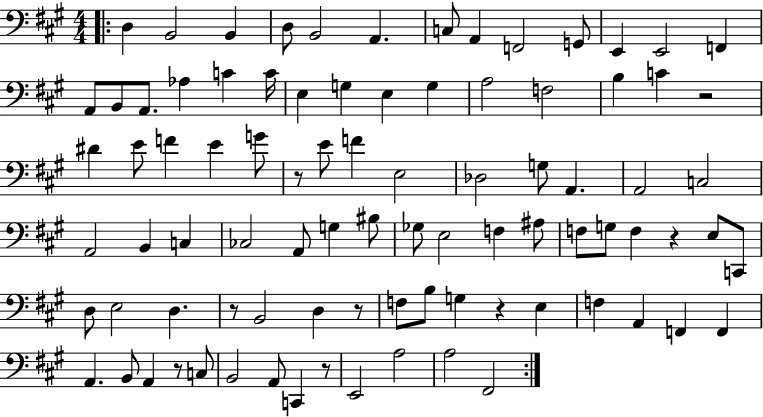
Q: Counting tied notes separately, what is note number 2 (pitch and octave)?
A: B2